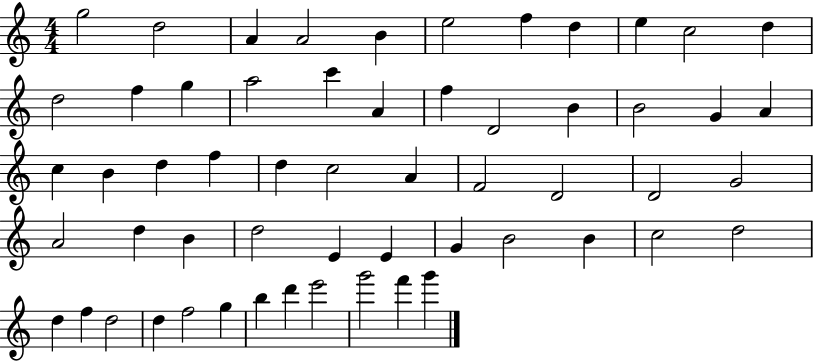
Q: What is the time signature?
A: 4/4